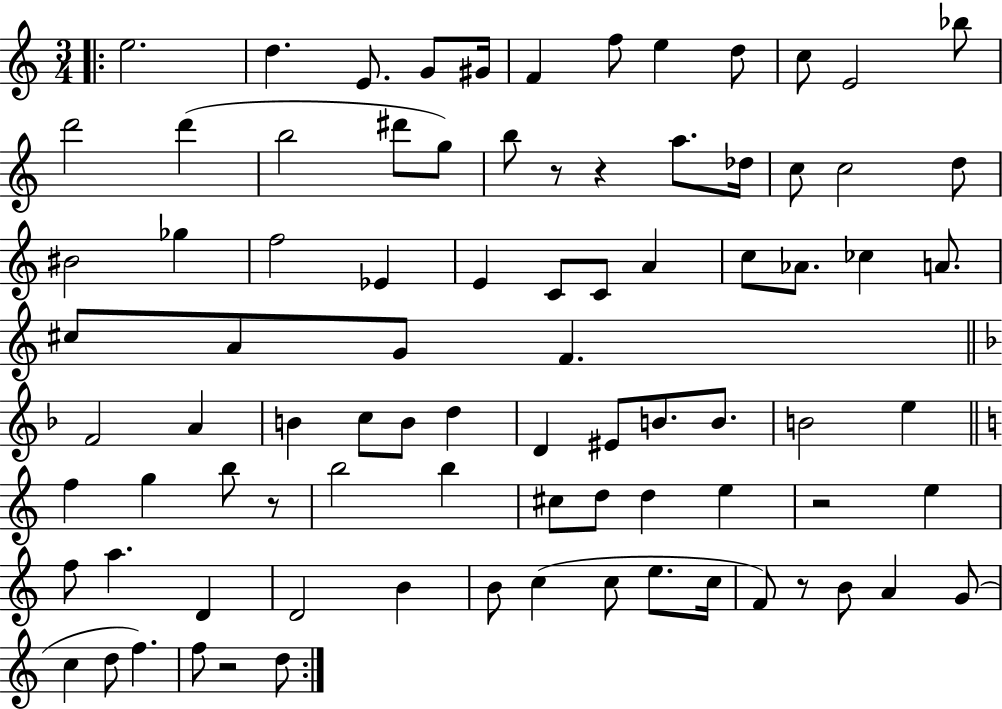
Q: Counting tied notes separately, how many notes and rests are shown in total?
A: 86